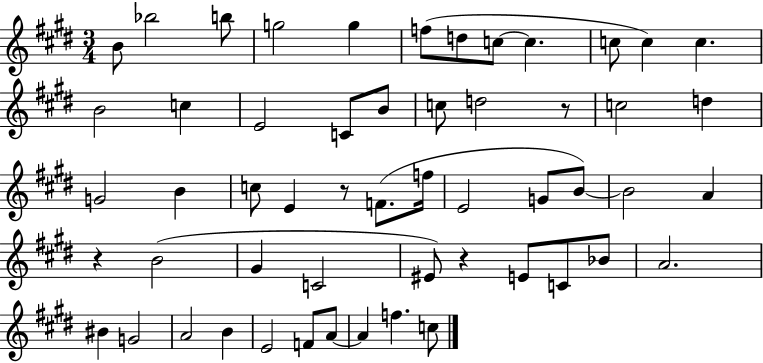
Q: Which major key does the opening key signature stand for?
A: E major